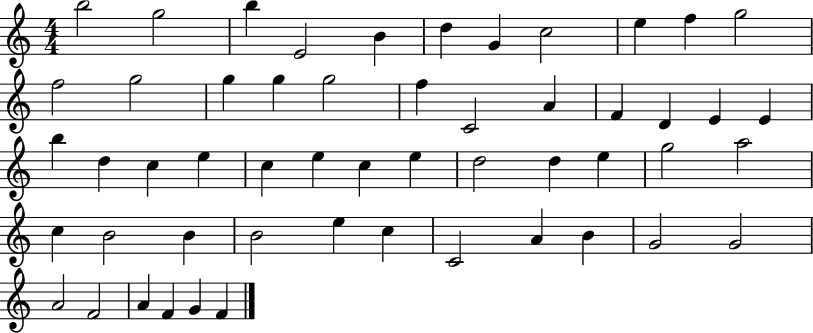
B5/h G5/h B5/q E4/h B4/q D5/q G4/q C5/h E5/q F5/q G5/h F5/h G5/h G5/q G5/q G5/h F5/q C4/h A4/q F4/q D4/q E4/q E4/q B5/q D5/q C5/q E5/q C5/q E5/q C5/q E5/q D5/h D5/q E5/q G5/h A5/h C5/q B4/h B4/q B4/h E5/q C5/q C4/h A4/q B4/q G4/h G4/h A4/h F4/h A4/q F4/q G4/q F4/q